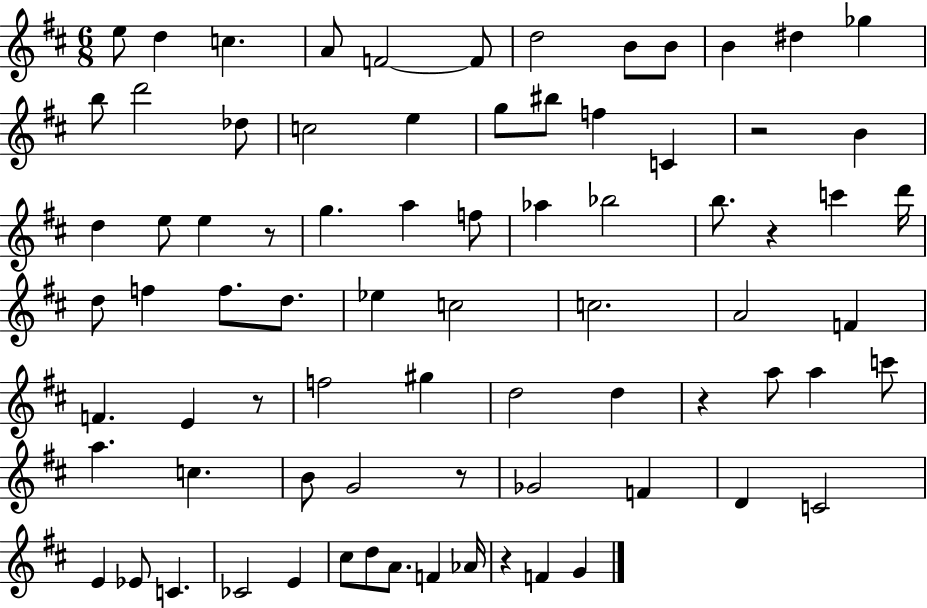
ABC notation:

X:1
T:
M:6/8
L:1/8
K:D
e d2 =c3 | A =F4- =F | d4 B B | B2 ^d2 _g2 |
b d'4 _d | =c4 e2 | g ^b =f2 =C2 | z4 B2 |
d2 e e2 z | g3 a2 =f | _a2 _b4 | b3/2 z2 =c'2 d'/2 |
d =f2 =f3/2 d3/2 | _e2 =c4 | =c6 | A4 =F2 |
=F3 E2 z | =f4 ^g2 | d4 d2 | z2 a a2 =c' |
a3 =c3 | B G4 z | _G4 =F2 | D2 =C4 |
E2 _E =C3 | _C4 E2 | c d A3/2 =F2 _A/2 | z2 =F2 G2 |]